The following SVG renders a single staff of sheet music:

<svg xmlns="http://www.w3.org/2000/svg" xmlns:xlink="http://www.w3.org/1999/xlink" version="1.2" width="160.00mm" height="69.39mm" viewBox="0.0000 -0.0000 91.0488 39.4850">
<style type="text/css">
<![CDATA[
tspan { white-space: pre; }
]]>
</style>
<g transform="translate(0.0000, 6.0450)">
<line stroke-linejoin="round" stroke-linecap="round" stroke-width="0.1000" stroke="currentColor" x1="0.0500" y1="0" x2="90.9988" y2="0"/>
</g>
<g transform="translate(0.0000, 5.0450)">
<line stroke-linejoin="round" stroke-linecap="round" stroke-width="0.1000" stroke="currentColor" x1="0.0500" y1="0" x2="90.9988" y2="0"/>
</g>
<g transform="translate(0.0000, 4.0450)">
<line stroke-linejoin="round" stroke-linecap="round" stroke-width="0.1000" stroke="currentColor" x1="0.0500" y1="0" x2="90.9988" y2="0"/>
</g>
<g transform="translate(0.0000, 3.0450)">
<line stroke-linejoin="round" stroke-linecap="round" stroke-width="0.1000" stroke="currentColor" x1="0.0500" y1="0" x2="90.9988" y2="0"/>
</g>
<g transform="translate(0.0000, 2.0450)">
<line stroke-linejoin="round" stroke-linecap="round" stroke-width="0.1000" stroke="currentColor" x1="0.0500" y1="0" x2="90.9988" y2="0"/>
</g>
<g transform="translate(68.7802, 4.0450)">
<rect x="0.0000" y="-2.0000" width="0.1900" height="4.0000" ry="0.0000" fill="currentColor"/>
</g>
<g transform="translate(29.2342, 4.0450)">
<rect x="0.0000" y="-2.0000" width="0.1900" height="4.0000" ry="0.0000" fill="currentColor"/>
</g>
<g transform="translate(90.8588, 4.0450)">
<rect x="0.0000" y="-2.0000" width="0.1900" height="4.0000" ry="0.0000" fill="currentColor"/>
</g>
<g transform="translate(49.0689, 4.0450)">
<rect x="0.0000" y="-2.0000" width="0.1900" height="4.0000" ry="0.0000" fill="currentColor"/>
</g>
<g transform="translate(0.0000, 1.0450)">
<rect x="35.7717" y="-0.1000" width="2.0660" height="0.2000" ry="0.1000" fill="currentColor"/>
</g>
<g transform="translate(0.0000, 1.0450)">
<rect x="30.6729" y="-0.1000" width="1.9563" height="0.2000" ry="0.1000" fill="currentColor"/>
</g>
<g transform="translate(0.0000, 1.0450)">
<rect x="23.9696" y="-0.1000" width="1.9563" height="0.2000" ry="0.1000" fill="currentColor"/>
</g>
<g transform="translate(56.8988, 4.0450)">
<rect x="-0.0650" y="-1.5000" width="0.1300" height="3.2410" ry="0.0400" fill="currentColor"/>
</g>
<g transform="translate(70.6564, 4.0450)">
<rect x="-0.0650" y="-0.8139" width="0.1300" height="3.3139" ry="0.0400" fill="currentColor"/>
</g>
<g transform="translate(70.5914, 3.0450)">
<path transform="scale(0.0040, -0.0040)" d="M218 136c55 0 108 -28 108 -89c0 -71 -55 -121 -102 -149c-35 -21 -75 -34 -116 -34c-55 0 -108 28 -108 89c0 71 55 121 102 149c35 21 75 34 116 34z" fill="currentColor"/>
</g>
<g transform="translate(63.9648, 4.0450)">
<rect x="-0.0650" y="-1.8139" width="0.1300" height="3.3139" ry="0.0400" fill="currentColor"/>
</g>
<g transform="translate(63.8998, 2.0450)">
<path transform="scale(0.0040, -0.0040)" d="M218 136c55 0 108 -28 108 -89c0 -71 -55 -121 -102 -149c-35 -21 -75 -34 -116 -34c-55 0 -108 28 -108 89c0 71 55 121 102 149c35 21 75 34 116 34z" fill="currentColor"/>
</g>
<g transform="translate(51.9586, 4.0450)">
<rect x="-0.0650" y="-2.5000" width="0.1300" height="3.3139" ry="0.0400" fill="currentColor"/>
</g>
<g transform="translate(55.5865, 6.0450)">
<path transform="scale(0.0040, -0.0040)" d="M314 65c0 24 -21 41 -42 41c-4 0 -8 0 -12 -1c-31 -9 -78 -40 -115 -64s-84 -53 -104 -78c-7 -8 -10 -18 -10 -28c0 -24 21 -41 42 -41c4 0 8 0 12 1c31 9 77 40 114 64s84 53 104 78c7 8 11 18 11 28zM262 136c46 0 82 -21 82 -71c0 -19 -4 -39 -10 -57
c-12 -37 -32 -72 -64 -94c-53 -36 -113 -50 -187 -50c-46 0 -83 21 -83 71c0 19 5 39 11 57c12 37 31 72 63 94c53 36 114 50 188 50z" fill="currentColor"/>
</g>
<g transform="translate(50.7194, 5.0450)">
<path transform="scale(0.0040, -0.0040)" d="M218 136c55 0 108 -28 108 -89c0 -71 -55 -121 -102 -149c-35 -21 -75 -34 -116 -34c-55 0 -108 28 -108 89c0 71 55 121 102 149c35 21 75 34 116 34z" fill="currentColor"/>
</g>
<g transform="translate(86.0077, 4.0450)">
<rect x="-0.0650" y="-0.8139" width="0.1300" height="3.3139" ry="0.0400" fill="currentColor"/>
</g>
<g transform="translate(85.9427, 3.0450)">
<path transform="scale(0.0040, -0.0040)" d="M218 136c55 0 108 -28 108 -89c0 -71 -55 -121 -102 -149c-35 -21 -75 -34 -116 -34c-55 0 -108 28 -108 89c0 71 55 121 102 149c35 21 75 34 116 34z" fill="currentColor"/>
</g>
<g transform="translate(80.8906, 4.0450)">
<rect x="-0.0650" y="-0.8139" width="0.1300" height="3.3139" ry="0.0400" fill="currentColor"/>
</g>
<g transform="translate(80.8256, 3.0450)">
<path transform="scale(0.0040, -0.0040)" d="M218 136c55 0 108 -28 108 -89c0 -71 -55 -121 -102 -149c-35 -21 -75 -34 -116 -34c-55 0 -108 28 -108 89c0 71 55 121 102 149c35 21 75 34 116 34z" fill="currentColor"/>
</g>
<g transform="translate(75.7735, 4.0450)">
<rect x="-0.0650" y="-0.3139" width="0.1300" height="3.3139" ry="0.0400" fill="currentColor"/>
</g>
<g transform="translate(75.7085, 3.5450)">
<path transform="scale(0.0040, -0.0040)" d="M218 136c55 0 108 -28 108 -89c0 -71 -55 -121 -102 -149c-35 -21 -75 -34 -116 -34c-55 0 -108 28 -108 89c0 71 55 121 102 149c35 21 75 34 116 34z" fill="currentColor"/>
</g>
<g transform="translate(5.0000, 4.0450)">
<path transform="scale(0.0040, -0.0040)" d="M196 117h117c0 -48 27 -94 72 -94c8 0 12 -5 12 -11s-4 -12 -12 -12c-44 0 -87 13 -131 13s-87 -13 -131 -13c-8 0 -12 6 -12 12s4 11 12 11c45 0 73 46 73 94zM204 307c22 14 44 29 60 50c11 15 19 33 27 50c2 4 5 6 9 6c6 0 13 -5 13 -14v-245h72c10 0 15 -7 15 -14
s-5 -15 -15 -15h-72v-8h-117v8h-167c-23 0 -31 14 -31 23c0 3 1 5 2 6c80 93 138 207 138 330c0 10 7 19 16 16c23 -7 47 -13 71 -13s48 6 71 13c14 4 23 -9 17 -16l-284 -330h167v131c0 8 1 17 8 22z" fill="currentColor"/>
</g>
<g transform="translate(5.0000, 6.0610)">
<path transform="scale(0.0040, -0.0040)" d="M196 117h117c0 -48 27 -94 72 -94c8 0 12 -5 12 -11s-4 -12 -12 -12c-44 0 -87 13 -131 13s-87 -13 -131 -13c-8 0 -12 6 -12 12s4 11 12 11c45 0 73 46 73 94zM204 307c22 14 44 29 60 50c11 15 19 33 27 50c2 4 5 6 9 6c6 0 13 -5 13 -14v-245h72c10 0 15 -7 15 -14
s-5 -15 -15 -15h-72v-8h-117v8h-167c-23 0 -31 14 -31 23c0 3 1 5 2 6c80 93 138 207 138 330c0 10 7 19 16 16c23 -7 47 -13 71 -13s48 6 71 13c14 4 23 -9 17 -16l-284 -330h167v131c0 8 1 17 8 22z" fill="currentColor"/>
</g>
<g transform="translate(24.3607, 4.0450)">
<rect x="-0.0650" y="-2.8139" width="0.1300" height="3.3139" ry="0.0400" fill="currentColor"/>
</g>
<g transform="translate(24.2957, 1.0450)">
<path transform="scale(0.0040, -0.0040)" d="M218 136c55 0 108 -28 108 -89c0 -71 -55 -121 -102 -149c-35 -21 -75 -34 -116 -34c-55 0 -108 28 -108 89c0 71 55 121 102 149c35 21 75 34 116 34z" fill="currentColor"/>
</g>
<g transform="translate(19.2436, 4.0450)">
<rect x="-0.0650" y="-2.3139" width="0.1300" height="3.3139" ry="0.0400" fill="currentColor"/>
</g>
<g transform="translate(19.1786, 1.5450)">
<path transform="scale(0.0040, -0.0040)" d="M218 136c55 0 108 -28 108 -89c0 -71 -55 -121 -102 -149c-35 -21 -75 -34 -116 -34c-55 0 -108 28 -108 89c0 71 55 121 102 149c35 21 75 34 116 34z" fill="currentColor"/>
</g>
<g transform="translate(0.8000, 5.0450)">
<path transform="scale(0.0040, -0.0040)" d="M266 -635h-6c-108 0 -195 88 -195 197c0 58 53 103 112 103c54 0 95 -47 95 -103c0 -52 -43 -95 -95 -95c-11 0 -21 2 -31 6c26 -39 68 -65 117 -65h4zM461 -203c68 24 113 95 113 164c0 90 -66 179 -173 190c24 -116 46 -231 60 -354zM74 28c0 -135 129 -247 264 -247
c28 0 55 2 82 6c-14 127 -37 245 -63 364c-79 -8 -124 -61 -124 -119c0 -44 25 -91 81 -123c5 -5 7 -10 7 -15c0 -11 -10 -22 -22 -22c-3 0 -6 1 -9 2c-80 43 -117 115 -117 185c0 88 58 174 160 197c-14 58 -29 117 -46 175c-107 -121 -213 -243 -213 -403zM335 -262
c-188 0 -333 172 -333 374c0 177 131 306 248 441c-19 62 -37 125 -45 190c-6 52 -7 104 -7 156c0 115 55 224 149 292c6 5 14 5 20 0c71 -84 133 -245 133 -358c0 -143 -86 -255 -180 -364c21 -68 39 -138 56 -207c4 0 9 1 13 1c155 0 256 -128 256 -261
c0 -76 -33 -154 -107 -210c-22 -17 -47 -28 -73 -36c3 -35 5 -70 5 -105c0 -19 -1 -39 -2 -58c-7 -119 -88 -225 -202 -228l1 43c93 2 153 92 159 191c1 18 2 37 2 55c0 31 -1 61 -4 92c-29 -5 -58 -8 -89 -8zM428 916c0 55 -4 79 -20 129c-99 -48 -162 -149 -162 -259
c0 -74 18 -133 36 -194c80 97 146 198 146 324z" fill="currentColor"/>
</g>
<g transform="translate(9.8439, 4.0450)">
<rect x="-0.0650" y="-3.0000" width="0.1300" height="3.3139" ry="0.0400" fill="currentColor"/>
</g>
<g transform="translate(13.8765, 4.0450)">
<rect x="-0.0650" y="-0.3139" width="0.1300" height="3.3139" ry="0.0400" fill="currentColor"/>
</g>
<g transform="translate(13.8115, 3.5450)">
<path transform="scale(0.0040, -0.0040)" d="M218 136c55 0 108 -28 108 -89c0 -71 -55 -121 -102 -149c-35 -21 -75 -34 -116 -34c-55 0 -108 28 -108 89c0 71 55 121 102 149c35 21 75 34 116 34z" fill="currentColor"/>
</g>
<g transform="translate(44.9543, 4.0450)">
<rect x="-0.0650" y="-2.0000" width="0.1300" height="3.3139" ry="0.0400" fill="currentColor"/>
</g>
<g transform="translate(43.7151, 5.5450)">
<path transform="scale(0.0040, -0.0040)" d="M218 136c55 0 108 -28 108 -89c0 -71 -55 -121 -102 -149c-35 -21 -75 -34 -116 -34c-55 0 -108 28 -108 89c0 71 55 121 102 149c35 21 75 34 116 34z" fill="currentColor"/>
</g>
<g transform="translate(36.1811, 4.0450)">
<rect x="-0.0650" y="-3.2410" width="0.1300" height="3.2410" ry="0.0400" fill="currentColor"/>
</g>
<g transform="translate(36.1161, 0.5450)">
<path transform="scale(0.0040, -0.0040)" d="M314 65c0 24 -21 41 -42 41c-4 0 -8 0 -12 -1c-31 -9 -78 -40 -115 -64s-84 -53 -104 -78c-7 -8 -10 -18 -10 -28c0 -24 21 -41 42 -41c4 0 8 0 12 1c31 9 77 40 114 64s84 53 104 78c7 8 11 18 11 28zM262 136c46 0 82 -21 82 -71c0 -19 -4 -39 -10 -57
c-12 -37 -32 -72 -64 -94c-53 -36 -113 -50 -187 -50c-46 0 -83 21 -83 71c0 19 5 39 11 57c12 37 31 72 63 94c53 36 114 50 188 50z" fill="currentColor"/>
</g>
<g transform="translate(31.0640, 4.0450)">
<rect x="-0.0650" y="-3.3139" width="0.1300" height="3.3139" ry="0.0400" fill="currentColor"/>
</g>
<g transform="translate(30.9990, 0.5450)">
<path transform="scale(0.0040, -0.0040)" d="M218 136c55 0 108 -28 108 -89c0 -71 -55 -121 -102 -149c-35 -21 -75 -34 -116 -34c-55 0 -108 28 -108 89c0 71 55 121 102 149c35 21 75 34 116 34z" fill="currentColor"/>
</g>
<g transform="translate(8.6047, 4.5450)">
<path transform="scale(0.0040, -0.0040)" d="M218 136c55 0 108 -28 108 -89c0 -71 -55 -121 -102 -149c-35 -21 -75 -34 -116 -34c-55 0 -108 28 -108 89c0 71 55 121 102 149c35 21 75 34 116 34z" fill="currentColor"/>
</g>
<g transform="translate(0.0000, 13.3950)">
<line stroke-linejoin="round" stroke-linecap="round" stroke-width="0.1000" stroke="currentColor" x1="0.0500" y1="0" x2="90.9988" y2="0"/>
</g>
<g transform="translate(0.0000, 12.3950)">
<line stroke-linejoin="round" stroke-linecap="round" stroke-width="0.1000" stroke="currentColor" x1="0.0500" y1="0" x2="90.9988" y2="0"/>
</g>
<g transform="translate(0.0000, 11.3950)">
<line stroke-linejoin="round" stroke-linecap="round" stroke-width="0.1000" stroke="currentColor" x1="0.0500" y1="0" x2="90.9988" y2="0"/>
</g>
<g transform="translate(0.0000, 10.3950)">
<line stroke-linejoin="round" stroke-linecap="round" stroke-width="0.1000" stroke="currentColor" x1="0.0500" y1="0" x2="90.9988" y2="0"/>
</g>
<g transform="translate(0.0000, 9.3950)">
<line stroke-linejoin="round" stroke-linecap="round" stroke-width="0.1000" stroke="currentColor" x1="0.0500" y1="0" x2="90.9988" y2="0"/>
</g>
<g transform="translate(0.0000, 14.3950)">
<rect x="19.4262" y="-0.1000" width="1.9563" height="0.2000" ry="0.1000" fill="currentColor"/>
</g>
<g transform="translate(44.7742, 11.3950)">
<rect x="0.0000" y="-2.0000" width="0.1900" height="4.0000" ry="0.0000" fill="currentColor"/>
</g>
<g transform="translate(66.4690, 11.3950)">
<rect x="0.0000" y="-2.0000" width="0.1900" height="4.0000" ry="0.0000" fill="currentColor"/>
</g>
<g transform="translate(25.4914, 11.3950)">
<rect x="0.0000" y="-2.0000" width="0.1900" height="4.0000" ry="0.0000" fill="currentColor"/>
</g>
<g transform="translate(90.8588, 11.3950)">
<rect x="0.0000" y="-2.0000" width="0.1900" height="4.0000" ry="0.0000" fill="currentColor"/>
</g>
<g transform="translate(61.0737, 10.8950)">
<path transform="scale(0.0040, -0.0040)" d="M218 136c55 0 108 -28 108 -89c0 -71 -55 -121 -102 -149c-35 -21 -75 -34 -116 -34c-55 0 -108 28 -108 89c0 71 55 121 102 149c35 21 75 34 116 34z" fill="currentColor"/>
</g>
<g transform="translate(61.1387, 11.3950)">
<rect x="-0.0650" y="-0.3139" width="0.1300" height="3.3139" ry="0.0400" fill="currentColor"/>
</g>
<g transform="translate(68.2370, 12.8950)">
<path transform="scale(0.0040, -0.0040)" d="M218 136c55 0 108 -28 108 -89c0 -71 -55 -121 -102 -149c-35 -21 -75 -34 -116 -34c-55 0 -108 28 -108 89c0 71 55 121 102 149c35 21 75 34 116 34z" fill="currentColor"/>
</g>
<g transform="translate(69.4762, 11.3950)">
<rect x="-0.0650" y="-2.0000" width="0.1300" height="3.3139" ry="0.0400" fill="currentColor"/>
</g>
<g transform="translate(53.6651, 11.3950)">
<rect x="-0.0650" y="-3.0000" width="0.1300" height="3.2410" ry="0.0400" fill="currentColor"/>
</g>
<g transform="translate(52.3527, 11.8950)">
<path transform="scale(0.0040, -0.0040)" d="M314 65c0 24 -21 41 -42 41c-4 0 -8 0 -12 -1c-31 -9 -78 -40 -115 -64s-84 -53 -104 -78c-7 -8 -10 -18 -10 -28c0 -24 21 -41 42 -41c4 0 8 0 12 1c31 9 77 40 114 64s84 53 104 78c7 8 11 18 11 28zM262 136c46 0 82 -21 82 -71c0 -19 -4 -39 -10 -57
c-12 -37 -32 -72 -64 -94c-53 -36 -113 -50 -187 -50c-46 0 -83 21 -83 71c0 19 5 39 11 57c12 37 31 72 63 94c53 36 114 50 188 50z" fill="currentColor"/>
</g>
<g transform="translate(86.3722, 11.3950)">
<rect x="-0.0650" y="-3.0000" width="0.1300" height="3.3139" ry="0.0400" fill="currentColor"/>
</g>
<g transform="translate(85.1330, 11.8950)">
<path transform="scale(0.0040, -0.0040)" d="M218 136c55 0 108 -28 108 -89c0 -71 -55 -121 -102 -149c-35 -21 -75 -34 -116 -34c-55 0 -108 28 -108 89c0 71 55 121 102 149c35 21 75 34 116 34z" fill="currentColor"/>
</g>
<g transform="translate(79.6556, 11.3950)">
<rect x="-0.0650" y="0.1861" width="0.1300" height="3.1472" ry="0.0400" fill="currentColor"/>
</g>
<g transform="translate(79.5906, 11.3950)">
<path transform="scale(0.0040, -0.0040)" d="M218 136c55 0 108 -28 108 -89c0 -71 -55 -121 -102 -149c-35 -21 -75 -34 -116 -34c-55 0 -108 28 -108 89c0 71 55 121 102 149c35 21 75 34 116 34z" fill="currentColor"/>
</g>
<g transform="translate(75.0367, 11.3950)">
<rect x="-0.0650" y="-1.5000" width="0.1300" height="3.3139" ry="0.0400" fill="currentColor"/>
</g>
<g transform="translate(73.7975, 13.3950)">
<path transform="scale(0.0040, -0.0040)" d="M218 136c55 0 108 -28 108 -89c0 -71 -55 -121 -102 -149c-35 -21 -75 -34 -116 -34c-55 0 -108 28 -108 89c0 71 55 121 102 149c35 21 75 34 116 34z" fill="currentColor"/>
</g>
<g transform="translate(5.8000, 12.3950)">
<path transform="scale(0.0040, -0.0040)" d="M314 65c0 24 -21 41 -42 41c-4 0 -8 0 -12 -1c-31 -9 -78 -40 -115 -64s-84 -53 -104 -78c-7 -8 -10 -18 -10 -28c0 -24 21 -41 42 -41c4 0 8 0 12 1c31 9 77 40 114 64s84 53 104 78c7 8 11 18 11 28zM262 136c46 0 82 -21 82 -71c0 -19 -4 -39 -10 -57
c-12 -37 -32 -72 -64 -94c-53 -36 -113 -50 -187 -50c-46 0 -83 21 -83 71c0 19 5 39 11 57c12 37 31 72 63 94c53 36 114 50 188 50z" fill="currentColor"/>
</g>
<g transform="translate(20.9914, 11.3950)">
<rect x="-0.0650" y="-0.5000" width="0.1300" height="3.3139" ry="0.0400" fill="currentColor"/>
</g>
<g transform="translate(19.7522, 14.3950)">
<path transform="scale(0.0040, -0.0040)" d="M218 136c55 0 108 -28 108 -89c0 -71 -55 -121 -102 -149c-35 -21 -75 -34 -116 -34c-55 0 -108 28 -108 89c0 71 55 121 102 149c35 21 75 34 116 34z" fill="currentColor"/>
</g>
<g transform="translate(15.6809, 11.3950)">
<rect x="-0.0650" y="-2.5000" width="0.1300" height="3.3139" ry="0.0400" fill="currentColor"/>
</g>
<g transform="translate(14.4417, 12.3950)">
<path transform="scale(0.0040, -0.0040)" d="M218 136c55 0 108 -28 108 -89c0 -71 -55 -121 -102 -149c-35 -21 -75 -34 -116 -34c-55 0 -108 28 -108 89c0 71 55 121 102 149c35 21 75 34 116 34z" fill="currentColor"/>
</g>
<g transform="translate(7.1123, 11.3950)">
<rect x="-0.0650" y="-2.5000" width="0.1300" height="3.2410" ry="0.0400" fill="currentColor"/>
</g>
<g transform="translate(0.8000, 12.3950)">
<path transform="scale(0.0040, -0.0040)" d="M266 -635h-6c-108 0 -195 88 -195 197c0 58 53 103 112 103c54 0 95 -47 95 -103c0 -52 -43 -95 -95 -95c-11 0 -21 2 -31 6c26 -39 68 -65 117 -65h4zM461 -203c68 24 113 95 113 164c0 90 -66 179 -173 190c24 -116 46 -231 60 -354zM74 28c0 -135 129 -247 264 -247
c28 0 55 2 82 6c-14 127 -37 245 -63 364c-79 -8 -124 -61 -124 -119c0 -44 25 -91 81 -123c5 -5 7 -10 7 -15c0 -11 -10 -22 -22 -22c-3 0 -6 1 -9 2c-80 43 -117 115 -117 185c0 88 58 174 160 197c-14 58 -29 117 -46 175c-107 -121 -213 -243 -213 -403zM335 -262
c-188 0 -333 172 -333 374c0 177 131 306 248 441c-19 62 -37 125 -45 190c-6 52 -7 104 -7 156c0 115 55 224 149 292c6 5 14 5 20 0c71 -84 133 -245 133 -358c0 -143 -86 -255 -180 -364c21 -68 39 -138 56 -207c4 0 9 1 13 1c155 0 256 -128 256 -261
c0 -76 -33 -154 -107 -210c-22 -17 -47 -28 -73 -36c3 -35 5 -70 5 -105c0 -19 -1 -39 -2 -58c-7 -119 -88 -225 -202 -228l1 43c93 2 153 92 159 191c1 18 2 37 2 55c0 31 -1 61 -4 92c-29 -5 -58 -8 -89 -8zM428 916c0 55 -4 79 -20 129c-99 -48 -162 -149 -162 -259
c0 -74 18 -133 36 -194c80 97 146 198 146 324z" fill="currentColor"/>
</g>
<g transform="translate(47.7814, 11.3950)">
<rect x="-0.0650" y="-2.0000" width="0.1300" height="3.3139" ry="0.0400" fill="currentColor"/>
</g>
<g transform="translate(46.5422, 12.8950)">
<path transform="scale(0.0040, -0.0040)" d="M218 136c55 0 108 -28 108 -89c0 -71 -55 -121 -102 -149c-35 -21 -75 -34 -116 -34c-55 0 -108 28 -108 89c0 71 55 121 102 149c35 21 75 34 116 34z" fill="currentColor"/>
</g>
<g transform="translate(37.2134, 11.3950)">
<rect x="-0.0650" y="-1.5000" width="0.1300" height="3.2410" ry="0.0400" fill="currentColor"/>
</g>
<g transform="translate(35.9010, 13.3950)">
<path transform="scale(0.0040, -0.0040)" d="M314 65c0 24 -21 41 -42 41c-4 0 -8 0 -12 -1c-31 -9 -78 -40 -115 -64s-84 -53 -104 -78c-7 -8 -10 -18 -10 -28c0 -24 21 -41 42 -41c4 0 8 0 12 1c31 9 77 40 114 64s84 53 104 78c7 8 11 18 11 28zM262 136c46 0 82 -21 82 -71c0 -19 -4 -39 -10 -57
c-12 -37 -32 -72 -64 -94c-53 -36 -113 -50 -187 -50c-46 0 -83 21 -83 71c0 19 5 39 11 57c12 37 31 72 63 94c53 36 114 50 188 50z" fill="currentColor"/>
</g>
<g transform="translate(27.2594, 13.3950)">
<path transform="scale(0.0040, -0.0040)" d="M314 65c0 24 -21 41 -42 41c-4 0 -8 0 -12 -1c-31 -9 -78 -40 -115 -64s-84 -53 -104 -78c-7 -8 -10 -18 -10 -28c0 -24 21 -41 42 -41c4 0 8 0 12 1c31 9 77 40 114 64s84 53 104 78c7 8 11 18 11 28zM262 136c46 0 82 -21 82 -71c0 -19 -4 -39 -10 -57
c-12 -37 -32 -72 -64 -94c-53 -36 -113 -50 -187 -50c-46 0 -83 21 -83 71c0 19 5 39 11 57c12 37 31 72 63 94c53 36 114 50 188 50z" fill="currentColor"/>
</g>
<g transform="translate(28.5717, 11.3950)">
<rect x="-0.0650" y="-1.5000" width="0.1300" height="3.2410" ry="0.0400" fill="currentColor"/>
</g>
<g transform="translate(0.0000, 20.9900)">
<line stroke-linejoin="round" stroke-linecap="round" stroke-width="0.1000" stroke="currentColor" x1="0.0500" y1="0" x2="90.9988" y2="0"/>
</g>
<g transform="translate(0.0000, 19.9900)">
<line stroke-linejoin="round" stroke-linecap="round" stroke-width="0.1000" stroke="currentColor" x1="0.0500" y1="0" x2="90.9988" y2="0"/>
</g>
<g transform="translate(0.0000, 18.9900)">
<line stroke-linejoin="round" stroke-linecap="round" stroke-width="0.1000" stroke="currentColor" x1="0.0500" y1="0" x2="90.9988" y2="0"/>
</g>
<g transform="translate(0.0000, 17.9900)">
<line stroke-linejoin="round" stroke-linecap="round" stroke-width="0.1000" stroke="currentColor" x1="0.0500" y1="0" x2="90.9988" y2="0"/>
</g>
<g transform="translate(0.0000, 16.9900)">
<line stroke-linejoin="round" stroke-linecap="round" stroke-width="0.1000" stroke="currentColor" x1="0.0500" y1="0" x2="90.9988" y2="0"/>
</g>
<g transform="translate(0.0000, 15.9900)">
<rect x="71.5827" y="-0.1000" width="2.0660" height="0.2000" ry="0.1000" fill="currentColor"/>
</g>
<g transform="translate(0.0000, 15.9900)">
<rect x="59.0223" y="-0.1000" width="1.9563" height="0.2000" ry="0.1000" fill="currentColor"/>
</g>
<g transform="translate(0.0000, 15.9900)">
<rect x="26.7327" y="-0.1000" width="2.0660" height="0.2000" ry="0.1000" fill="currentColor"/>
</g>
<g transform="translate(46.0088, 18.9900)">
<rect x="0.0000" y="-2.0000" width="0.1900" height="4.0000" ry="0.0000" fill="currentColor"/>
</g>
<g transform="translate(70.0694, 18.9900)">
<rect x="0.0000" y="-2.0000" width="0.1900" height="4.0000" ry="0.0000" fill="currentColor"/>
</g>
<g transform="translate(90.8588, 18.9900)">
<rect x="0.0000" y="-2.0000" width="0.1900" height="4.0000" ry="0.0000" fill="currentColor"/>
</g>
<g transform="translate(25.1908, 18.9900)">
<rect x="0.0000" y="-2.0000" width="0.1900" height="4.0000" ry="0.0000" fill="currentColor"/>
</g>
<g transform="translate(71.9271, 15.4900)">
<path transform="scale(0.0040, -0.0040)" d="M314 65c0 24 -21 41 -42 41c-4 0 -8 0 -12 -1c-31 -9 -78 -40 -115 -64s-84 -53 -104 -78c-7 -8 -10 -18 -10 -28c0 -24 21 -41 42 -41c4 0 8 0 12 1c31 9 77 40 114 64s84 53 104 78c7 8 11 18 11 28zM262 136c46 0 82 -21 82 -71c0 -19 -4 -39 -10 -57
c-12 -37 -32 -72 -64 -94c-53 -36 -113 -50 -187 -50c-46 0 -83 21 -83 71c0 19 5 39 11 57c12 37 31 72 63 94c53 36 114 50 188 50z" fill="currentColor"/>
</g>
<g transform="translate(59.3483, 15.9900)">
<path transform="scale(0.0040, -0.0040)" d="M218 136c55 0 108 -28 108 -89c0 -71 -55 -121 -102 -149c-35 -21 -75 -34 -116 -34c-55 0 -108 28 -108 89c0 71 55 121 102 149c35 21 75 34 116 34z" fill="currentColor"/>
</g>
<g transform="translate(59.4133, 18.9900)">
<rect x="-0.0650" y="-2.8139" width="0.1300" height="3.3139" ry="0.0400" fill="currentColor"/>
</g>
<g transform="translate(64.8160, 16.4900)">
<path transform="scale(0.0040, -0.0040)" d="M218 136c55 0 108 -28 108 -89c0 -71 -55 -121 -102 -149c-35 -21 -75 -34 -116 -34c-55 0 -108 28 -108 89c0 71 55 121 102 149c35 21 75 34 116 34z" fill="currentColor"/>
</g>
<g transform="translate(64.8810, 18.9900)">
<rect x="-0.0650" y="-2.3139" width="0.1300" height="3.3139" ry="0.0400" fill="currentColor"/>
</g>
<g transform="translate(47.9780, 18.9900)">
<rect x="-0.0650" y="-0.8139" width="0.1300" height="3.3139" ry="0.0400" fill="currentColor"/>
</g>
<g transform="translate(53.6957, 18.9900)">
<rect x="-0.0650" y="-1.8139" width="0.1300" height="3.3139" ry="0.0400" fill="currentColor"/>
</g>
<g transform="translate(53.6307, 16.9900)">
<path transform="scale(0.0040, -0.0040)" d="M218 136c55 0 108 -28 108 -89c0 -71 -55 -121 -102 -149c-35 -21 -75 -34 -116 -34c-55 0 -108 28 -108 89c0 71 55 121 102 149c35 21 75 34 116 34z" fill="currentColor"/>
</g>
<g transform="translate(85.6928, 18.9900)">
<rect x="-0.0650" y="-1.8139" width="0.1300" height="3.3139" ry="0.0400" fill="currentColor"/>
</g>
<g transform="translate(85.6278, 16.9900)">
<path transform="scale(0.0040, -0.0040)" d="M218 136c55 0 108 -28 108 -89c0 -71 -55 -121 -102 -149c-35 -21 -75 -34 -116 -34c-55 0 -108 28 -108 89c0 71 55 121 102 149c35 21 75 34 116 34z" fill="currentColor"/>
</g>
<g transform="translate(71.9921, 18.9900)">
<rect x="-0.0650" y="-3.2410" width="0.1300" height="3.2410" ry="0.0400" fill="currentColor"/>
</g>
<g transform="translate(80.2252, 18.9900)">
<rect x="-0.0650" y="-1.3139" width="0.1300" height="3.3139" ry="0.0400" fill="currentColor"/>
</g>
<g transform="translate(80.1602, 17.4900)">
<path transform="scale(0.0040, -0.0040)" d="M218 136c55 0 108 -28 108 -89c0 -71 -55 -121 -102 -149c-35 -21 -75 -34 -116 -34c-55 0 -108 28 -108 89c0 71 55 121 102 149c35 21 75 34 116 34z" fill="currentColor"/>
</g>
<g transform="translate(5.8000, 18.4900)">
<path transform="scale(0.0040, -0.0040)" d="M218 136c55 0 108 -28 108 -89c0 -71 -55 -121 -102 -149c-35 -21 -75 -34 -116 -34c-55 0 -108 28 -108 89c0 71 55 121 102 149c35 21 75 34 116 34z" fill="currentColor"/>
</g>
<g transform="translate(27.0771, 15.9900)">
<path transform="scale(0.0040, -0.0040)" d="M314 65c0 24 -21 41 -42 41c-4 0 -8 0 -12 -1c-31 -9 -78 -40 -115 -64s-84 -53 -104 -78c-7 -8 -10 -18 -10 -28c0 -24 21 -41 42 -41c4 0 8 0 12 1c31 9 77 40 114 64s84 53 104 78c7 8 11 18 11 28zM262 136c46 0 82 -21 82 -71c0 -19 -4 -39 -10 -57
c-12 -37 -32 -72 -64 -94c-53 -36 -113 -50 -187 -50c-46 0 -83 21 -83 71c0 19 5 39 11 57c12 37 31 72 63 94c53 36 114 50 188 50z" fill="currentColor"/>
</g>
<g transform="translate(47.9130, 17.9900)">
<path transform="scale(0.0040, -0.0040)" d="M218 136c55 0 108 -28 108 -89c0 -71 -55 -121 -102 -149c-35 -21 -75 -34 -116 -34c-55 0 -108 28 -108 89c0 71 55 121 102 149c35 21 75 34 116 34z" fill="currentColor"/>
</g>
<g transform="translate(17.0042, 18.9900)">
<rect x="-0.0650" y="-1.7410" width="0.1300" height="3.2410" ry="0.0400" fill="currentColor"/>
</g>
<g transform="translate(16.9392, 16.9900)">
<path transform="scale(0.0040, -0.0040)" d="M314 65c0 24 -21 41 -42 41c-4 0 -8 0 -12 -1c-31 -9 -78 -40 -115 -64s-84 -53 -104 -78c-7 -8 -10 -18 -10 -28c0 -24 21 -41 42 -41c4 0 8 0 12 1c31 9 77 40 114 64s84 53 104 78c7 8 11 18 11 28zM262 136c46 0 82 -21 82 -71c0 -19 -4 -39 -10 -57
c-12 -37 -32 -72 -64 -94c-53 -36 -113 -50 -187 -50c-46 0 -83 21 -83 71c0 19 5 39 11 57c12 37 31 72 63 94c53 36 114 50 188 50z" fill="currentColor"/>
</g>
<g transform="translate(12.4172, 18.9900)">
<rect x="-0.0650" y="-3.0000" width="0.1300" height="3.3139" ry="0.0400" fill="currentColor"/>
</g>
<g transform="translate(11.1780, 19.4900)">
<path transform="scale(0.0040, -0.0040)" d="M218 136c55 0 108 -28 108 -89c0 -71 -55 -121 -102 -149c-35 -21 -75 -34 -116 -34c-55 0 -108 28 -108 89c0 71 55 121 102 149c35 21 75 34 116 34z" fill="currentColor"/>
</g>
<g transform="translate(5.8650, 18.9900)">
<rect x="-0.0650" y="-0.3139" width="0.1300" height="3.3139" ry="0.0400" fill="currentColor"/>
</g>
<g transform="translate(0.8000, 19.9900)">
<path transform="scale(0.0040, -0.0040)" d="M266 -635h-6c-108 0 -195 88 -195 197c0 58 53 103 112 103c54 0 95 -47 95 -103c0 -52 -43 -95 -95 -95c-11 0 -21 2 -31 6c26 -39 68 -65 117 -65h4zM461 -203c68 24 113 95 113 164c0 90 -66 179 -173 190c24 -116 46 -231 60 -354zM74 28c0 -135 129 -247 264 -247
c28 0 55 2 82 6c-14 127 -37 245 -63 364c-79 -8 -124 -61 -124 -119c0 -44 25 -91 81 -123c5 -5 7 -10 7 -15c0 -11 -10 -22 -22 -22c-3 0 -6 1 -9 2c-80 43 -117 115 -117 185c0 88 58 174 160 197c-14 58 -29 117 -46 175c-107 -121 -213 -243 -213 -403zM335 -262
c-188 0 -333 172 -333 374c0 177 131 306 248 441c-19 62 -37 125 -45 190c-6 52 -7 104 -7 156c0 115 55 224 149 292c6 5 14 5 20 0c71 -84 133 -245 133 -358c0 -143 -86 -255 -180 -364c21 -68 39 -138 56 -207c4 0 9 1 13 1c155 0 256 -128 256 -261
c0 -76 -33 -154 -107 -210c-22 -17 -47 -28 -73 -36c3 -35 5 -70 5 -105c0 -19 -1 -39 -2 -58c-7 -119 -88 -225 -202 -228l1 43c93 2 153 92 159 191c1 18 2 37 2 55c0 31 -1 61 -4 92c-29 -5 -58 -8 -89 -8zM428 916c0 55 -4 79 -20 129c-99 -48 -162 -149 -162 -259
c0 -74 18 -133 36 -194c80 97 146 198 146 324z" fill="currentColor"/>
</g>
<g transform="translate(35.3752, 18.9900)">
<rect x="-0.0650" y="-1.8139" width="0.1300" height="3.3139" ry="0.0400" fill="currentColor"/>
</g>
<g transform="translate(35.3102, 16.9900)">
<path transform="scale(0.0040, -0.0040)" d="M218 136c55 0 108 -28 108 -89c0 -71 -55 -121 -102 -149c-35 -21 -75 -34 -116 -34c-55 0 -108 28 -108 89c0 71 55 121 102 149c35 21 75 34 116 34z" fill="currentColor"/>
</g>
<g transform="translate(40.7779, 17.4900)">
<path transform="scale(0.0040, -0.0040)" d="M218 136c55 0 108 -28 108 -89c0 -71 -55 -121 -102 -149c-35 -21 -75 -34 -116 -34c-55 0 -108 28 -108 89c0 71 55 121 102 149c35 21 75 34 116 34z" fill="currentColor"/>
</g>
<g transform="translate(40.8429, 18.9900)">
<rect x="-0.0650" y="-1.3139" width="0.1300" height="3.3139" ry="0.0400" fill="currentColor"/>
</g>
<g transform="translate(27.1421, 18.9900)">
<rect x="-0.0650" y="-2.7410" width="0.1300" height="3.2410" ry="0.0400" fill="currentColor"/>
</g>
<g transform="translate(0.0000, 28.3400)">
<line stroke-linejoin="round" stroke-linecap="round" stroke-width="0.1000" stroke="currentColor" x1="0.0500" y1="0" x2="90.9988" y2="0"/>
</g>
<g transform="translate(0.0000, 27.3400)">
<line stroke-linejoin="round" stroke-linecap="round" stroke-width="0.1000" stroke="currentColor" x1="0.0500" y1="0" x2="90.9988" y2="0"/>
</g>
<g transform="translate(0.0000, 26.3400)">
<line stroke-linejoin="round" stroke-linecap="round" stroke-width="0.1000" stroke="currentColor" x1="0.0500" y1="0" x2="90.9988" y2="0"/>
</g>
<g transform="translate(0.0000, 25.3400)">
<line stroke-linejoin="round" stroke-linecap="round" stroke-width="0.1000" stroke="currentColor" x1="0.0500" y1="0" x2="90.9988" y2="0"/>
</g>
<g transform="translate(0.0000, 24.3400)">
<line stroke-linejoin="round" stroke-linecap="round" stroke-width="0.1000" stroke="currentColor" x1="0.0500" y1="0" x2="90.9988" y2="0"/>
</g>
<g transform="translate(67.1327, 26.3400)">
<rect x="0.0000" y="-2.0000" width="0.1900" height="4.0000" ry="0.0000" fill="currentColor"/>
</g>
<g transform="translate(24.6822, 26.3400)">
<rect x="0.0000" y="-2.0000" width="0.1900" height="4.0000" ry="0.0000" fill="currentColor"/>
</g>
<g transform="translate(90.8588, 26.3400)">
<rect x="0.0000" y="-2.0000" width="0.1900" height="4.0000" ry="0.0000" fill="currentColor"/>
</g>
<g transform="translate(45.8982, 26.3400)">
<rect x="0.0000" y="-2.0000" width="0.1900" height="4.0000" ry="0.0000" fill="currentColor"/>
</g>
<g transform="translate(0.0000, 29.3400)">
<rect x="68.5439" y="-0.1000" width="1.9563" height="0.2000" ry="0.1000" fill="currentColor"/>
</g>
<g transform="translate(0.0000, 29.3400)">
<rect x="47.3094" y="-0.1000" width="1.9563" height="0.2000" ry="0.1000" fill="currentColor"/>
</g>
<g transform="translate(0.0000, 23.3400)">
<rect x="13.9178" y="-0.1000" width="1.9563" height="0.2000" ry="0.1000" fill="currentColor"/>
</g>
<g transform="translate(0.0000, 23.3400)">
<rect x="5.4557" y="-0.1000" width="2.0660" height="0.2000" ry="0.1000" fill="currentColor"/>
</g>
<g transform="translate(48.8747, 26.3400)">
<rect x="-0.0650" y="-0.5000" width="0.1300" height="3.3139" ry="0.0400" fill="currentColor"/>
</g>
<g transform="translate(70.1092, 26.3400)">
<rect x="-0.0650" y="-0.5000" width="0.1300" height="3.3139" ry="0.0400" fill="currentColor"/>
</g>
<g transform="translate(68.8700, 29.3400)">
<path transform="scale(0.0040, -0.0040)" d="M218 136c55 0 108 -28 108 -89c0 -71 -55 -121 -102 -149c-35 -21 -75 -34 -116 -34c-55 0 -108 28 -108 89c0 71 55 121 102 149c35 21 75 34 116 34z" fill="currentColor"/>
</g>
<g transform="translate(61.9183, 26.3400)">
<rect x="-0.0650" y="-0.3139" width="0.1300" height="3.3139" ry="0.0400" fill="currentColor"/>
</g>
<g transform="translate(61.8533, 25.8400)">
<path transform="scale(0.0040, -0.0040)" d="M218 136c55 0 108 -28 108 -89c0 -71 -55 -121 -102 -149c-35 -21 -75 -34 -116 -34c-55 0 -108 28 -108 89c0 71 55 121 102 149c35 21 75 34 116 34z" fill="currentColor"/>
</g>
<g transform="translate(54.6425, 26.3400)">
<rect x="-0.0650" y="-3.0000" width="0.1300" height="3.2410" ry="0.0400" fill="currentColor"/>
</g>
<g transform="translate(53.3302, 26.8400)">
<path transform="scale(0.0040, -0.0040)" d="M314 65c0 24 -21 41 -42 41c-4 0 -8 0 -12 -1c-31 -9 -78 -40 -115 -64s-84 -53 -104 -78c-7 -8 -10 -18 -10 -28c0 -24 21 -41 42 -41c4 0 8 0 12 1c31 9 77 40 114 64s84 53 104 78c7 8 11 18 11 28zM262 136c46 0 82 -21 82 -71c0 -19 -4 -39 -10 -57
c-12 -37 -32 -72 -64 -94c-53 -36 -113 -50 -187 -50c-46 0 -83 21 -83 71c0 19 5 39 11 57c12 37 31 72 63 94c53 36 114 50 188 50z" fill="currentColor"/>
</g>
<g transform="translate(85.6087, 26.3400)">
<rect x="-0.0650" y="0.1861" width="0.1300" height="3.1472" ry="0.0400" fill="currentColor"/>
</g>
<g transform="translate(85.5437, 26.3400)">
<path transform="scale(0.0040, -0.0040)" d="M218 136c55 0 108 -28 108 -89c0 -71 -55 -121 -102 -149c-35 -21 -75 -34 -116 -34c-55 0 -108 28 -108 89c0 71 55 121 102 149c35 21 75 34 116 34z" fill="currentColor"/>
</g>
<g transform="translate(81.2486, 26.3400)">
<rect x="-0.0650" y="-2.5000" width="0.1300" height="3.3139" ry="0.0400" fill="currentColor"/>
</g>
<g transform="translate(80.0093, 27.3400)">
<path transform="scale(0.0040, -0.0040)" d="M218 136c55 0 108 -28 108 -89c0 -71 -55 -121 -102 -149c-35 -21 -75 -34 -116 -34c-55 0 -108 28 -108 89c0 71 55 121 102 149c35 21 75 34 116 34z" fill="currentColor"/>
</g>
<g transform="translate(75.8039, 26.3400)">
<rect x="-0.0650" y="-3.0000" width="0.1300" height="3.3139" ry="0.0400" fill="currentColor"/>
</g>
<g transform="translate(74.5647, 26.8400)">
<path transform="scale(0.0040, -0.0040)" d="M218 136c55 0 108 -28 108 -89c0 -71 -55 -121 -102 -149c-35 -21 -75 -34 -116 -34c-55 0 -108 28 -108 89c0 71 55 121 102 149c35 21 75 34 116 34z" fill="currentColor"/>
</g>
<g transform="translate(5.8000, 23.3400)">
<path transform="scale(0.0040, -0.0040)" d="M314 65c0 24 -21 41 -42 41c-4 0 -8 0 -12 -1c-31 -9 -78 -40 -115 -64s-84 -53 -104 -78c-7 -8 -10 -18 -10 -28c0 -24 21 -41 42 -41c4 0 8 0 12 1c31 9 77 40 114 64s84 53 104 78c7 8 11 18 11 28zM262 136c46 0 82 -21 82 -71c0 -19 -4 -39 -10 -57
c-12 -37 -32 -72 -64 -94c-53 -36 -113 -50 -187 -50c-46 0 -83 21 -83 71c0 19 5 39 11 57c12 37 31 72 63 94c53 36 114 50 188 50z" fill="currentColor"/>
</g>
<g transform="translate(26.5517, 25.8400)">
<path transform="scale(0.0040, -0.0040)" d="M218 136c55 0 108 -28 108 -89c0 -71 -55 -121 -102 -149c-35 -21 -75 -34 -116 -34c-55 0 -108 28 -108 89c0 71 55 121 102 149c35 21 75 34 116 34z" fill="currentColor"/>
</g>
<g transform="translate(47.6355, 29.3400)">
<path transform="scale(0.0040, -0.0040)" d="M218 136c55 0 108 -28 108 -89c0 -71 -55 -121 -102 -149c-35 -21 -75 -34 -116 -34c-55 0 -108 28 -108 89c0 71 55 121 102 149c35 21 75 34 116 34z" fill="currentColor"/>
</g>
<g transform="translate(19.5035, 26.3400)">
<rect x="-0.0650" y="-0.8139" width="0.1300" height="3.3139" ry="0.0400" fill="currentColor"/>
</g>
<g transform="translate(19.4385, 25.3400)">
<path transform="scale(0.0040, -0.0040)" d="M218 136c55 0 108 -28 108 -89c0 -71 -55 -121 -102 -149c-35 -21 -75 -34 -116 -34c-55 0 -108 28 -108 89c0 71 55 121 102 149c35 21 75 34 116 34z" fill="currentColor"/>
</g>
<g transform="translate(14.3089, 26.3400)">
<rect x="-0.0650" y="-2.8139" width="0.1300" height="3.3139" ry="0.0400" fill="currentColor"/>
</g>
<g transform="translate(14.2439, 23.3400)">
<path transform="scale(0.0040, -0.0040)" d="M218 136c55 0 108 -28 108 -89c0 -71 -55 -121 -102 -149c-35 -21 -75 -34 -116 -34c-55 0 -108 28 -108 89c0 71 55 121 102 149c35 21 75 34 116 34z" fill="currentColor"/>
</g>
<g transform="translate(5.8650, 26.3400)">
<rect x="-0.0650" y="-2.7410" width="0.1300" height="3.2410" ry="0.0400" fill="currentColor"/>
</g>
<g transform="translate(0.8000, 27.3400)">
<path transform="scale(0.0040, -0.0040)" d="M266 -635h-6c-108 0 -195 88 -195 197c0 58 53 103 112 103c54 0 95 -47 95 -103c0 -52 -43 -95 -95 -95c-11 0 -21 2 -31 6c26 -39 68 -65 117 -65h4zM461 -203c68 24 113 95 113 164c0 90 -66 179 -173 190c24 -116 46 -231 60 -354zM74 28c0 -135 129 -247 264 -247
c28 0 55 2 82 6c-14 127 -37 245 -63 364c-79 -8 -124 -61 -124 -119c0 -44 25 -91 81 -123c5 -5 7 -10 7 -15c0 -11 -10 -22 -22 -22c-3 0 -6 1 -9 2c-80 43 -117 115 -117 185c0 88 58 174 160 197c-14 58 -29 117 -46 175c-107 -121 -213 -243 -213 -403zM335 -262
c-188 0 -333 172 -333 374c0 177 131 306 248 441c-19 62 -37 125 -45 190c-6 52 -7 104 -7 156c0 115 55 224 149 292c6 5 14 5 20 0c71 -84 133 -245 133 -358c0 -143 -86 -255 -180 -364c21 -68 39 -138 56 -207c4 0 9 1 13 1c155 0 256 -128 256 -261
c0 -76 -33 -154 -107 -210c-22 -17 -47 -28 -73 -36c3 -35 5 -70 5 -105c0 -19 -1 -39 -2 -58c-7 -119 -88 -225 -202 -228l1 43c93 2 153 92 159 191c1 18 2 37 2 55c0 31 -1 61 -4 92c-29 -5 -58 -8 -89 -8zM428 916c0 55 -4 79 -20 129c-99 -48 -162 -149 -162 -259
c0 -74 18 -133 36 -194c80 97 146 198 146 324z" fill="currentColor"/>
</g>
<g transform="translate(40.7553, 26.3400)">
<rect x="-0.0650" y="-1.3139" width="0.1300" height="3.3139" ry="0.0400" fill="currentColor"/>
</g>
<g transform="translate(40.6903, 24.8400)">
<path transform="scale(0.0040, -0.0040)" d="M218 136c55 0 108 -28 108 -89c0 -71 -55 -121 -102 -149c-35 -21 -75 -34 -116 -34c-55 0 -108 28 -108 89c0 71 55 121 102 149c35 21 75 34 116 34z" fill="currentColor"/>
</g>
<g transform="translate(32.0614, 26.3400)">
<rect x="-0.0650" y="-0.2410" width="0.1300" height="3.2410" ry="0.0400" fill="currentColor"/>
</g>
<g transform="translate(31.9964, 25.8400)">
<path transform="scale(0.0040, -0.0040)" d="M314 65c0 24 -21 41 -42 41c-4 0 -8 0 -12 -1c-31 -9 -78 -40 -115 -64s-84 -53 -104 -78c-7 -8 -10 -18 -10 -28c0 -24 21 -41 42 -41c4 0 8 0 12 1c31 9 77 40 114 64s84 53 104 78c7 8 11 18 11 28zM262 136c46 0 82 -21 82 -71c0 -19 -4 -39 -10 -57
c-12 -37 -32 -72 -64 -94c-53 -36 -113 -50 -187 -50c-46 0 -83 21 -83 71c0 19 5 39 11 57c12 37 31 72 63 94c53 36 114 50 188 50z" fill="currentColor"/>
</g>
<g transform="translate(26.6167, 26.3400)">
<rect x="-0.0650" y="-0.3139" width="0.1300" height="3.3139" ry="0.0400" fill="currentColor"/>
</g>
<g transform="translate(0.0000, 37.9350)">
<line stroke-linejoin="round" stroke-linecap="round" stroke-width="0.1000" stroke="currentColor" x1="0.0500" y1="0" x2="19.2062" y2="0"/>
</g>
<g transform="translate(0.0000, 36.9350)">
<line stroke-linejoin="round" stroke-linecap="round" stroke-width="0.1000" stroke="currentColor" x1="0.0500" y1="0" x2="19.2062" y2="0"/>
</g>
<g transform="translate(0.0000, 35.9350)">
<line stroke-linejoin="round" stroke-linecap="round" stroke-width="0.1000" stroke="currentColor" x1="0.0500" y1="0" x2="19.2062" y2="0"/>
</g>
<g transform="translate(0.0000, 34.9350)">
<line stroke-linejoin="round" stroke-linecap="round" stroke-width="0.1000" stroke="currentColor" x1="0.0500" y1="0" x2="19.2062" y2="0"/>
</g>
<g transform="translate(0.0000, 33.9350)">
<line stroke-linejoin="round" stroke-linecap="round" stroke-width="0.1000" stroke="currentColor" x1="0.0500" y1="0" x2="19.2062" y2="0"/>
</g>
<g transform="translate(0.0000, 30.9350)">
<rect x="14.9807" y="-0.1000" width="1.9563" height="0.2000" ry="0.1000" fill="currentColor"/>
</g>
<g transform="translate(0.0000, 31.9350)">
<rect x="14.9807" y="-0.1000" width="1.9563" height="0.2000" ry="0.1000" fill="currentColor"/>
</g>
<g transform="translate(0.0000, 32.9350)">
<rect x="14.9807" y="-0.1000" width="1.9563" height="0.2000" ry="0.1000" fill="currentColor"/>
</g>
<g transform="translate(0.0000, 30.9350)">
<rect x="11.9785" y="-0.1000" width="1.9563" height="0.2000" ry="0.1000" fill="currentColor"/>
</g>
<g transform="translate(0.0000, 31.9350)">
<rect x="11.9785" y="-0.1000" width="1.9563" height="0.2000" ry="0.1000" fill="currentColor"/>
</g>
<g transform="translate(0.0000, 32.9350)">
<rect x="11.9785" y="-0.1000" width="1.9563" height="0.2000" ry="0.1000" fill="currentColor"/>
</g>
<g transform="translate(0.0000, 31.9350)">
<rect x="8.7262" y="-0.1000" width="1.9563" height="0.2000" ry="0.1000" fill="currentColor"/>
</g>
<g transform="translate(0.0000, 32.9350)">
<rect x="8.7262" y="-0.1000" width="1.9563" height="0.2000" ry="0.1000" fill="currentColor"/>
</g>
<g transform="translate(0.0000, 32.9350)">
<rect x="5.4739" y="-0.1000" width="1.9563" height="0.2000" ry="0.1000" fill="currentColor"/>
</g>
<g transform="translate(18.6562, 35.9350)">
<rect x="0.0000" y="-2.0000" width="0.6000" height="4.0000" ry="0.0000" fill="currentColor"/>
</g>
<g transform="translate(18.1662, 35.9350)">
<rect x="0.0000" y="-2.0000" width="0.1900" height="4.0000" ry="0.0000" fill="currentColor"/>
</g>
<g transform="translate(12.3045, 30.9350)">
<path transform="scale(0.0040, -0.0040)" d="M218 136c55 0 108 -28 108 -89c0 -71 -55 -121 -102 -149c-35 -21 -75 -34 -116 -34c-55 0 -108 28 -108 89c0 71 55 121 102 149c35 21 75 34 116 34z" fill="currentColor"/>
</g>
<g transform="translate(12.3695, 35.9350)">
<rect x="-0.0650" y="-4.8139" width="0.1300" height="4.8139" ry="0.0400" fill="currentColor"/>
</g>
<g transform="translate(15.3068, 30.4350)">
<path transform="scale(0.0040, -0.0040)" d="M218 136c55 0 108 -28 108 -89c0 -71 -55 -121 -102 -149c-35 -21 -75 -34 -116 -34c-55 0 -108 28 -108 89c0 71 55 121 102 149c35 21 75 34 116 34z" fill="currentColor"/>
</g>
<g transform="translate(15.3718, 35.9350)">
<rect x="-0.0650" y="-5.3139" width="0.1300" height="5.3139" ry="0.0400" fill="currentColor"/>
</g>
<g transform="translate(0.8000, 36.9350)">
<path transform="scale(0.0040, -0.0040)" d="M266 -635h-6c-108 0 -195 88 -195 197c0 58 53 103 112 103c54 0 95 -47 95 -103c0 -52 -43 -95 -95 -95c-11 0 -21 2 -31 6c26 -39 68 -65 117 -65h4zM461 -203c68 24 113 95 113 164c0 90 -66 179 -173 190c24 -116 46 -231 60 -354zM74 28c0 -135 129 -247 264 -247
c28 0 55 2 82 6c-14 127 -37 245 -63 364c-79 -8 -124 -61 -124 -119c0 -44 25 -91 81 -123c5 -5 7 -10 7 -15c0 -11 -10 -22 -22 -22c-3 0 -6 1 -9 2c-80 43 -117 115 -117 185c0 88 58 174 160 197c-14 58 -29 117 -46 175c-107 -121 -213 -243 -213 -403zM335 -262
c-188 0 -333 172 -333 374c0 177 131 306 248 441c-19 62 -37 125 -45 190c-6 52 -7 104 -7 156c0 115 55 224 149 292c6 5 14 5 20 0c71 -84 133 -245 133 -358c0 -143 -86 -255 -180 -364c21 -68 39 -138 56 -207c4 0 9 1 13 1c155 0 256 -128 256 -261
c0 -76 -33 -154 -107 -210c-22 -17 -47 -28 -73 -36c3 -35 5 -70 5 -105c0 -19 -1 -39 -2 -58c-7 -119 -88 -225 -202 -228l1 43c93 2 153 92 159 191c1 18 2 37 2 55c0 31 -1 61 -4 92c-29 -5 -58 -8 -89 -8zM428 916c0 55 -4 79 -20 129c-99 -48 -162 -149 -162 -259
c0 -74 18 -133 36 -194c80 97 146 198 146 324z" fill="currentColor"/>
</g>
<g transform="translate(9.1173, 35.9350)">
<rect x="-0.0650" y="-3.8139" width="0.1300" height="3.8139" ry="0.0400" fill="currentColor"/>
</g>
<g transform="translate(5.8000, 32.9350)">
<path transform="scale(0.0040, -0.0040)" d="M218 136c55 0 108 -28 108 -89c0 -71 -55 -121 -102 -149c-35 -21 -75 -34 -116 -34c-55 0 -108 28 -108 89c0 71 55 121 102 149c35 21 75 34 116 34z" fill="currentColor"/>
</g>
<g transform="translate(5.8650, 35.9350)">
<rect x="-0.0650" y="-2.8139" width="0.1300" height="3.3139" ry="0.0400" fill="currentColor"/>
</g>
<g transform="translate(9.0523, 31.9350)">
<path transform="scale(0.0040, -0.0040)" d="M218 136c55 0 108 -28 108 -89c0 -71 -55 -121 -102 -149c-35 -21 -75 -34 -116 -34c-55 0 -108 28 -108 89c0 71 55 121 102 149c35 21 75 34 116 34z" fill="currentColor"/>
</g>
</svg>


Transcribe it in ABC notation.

X:1
T:
M:4/4
L:1/8
K:C
A2 c2 g2 a2 | b2 b4 F2 | G2 E4 f2 | d2 c2 d2 d2 |
G4 G2 C2 | E4 E4 | F2 A4 c2 | F2 E2 B2 A2 |
c2 A2 f4 | a4 f2 e2 | d2 f2 a2 g2 | b4 e2 f2 |
a4 a2 d2 | c2 c4 e2 | C2 A4 c2 | C2 A2 G2 B2 |
a2 c'2 e'2 f'2 |]